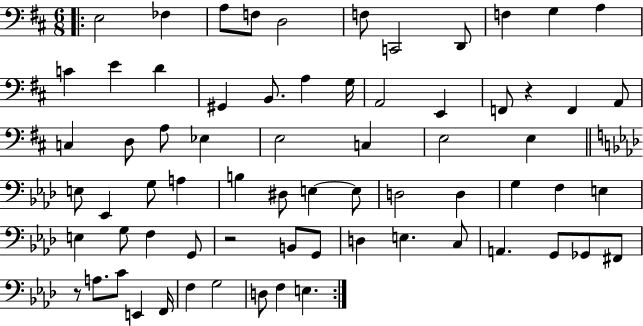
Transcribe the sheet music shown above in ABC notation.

X:1
T:
M:6/8
L:1/8
K:D clef=bass
|: E,4 _F,2 | A, =F, D,4 | =F, =C,,4 D,, | =F,2 G,2 A,2 |
=C2 E2 D2 | ^G,,2 B,,3/2 A,2 =G,/2 | A,,4 E,,2 | =F,, z2 =F,,2 A,, |
=C,2 D, A, _E,2 | E,4 =C,2 | E,4 E,2 ||
K:Fm clef=bass
=E, _E,,2 G, =A,2 | =B,2 ^D, =E,2- =E, | =D,4 =D,2 | G,2 F,2 =E,2 |
=E,2 G, F,2 G,, | z4 =B,, G,, | =D,2 =E,3 C, | =A,,3 G,, _G,, ^F,, |
z =A,3/2 C =E,,2 F,,/2 | F,2 G,4 | =D, F,2 =E,3 :|